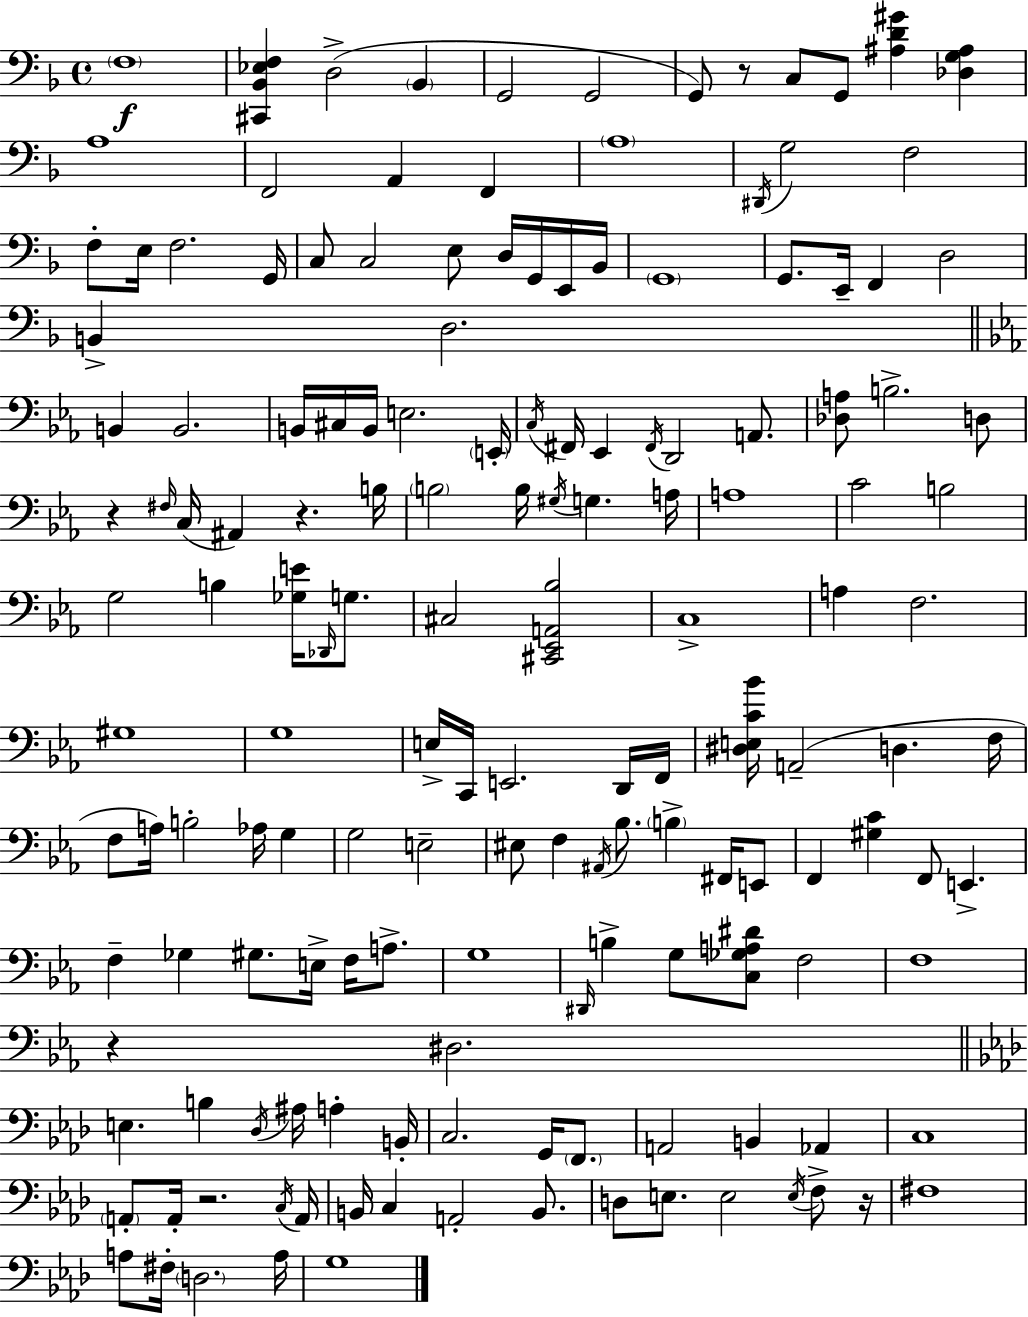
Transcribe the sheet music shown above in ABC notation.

X:1
T:
M:C
L:1/8
K:Dm clef=bass
!f!F,8 | [^C,,B,,_E,F,]2 (!accent!D,4 B,,2 | G,,4 G,,4 | G,,) z C, G,, [^A,D^G]2 [_D,=G,^A,]2 |
A,8 | F,,4 A,,2 F,,2 | A,8 | {/^D,,/2} G,4 F,4 |
.F, E,/2 F,6 G,,/2 | C, C,4 E, D,/2 G,,/2 E,,/2 B,,/2 | G,,8 | G,,3/2 !tenuto!E,,/2 F,,2 D,4 |
!accent!=B,,2 D,6 ||
K:Eb clef=bass
=B,,2 =B,,6 | =B,,/2 ^C,/2 =B,,/2 =E,6 .=E,,/2 | {/C,/2} ^F,,/2 E,,2 {/^F,,/2} D,,4 =A,,3/2 | [_D,=A,] !accent!=B,6 =D, |
z2 {^F,/2} (C,/2 ^A,,2) z3 =B,/2 | =B,4 =B,/2 {/^G,/2} =G,3 =A,/2 | =A,8 | C4 =B,4 |
G,4 =B,2 [_G,=E]/2 {_D,,/2} =G,3/2 | ^C,4 [^C,,E,,=A,,B,]4 | !accent!C,8 | =A,2 F,6 |
^G,8 | G,8 | !accent!=E,/2 C,,/2 =E,,6 D,,/2 F,,/2 | [^D,=E,CB]/2 (!tenuto!=A,,4 =D,3 F,/2 |
F, =A,/2) .=B,4 _A,/2 G,2 | G,4 !tenuto!=E,4 | ^E, F,2 {/^A,,/2} B,3/2 !accent!=B,2 ^F,,/2 =E,, | F,,2 [^G,C]2 F,, !accent!=E,,3 |
!tenuto!F,2 _G,2 ^G,3/2 !accent!=E,/2 F,/2 !accent!=A,3/2 | G,8 | {^D,,/2} !accent!=B,2 G, [C,_G,=A,^D] F,4 | F,8 |
z2 ^D,6 ||
K:Fm clef=bass
=E,3 =B,2 {/D,/2} ^A,/2 .=A,2 .=B,,/2 | C,6 G,,/2 F,,3/2 | =A,,4 =B,,2 _A,,2 | C,8 |
.=A,, .=A,,/2 z6 {/C,/2} =A,,/2 | =B,,/2 C,2 .=A,,4 =B,,3/2 | =D, =E,3/2 =E,4 {/=E,/2} !accent!F, z/2 | ^F,8 |
=A, .^F,/2 =D,6 =A,/2 | G,8 |]